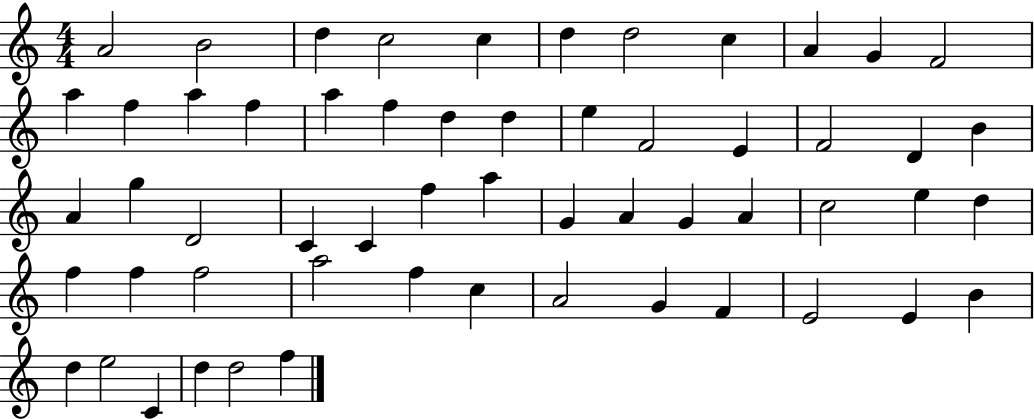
A4/h B4/h D5/q C5/h C5/q D5/q D5/h C5/q A4/q G4/q F4/h A5/q F5/q A5/q F5/q A5/q F5/q D5/q D5/q E5/q F4/h E4/q F4/h D4/q B4/q A4/q G5/q D4/h C4/q C4/q F5/q A5/q G4/q A4/q G4/q A4/q C5/h E5/q D5/q F5/q F5/q F5/h A5/h F5/q C5/q A4/h G4/q F4/q E4/h E4/q B4/q D5/q E5/h C4/q D5/q D5/h F5/q